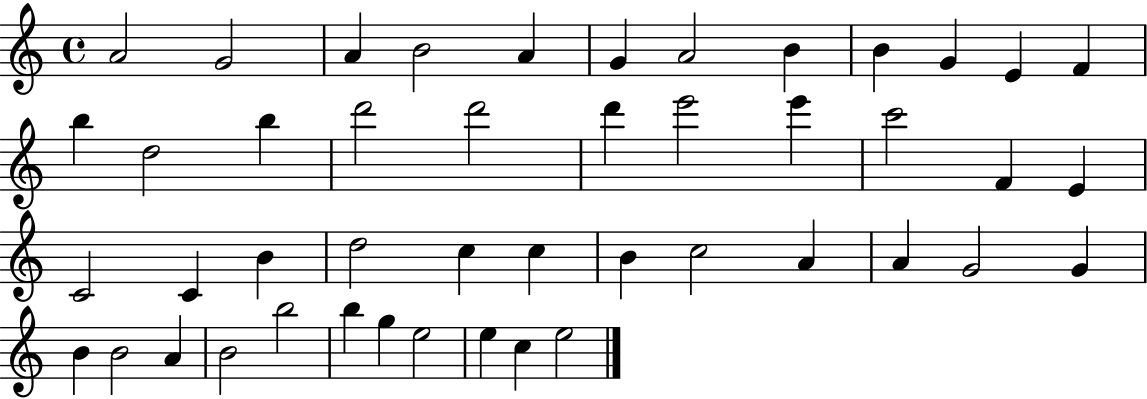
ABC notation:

X:1
T:
M:C
L:1/8
K:C
A4 G4 | A2 B4 A2 | G2 A4 B2 | B2 G2 E2 F2 |
b2 d4 b2 | d'4 d'4 | d'2 e'4 e'2 | c'4 F2 E2 |
C4 C2 B2 | d4 c2 c2 | B2 c4 A2 | A2 G4 G2 |
B2 B4 A2 | B4 b4 | b2 g2 e4 | e2 c2 e4 |]